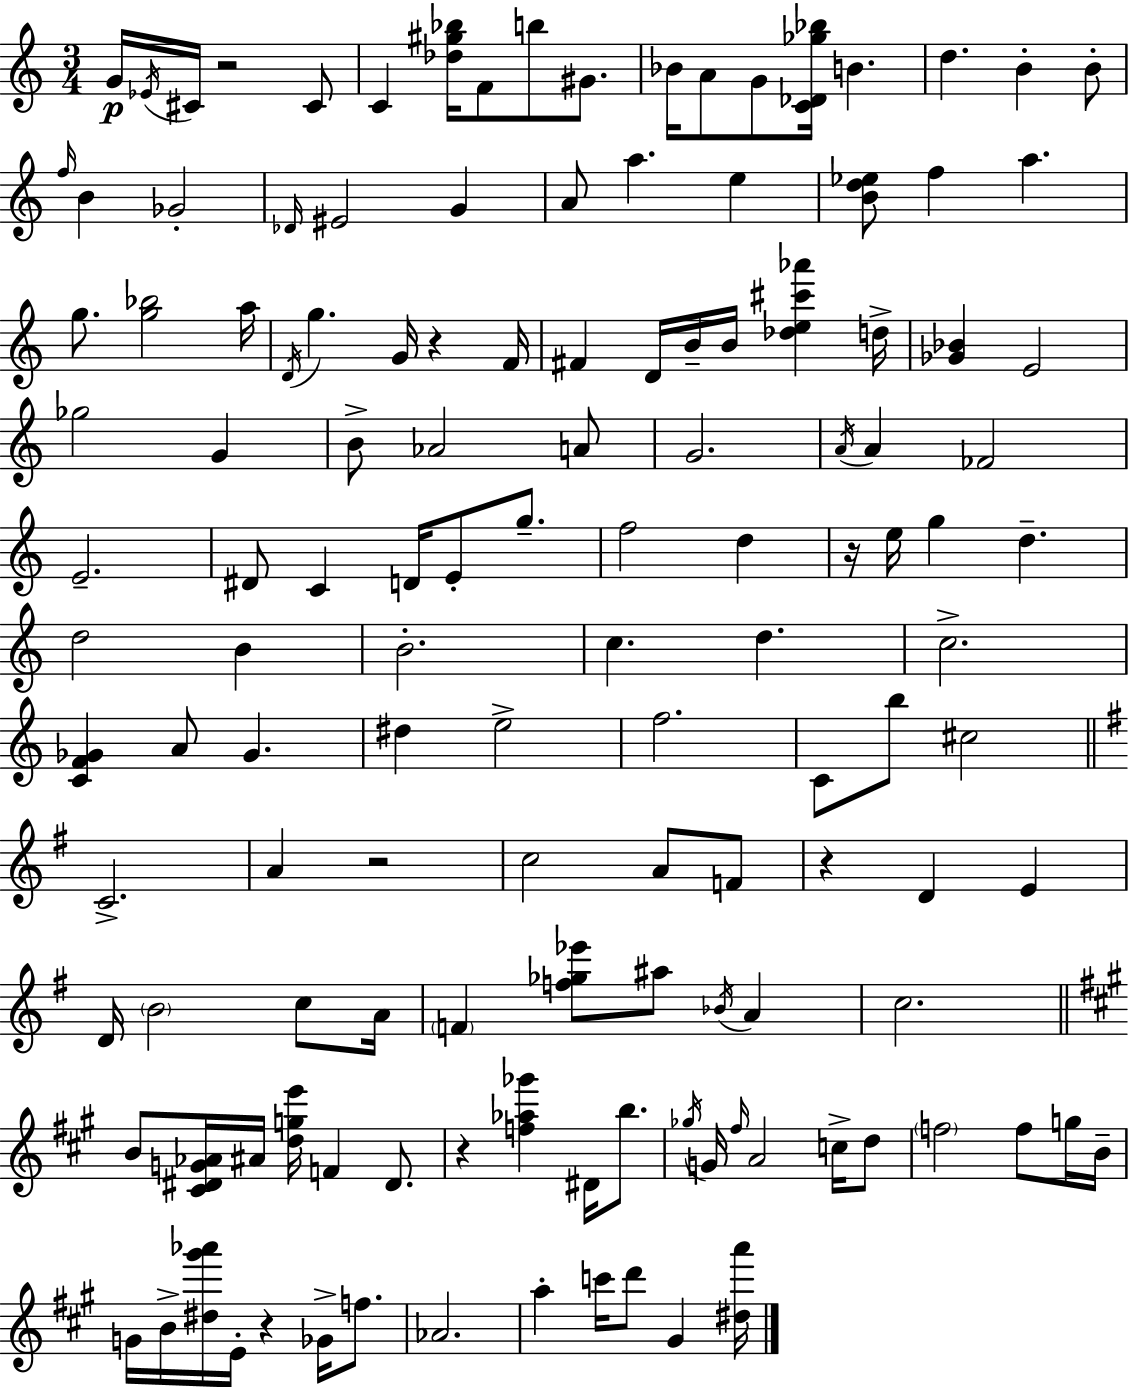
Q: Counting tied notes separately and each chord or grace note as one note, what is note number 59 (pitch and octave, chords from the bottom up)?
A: G5